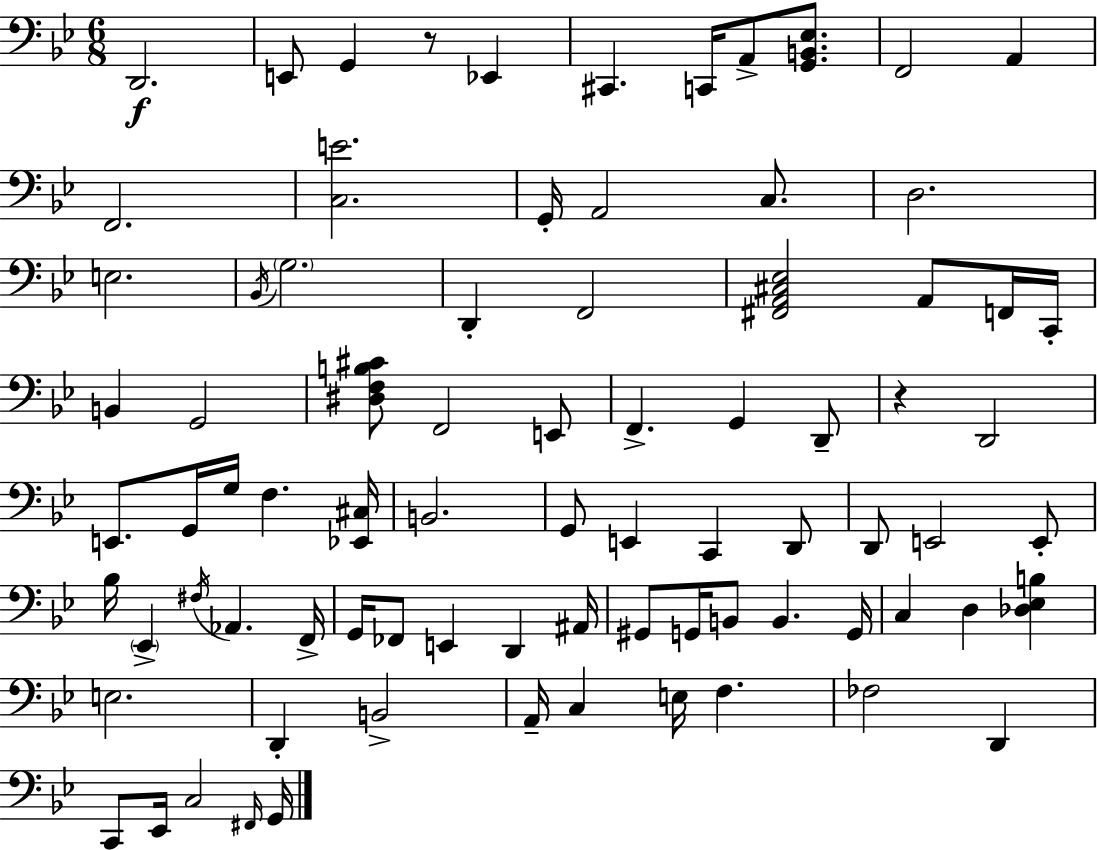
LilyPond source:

{
  \clef bass
  \numericTimeSignature
  \time 6/8
  \key bes \major
  d,2.\f | e,8 g,4 r8 ees,4 | cis,4. c,16 a,8-> <g, b, ees>8. | f,2 a,4 | \break f,2. | <c e'>2. | g,16-. a,2 c8. | d2. | \break e2. | \acciaccatura { bes,16 } \parenthesize g2. | d,4-. f,2 | <fis, a, cis ees>2 a,8 f,16 c,16-. | \break b,4 g,2 | <dis f b cis'>8 f,2 e,8 | f,4.-> g,4 d,8-- | r4 d,2 | \break e,8. g,16 g16 f4. <ees, cis>16 | b,2. | g,8 e,4 c,4 d,8 | d,8 e,2 e,8-. | \break bes16 \parenthesize ees,4-> \acciaccatura { fis16 } aes,4. f,16-> | g,16 fes,8 e,4 d,4 ais,16 | gis,8 g,16 b,8 b,4. g,16 | c4 d4 <des ees b>4 | \break e2. | d,4-. b,2-> | a,16-- c4 e16 f4. | fes2 d,4 | \break c,8 ees,16 c2 \grace { fis,16 } g,16 | \bar "|."
}